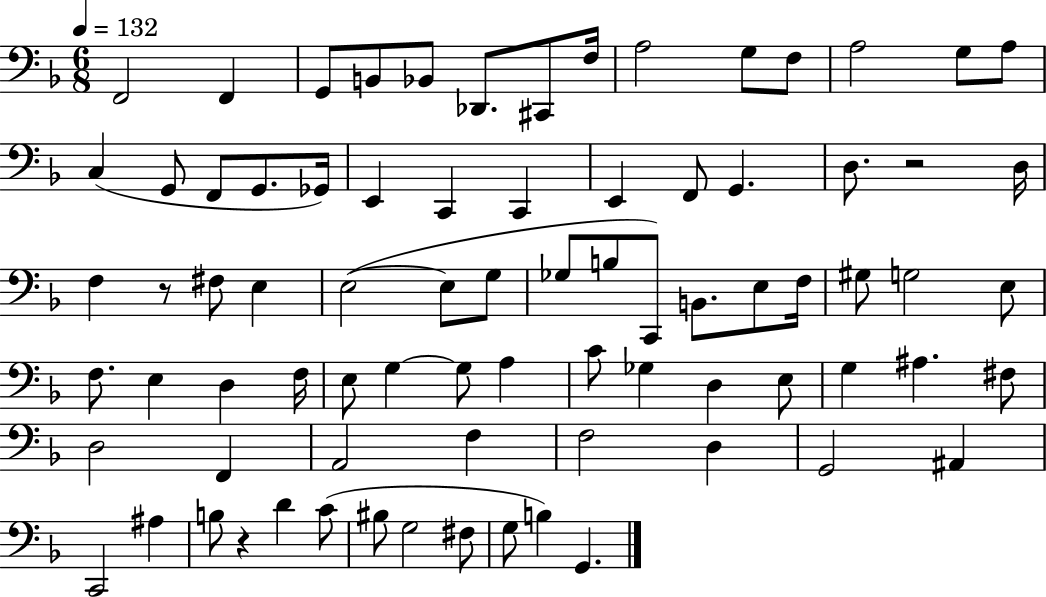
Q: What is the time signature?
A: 6/8